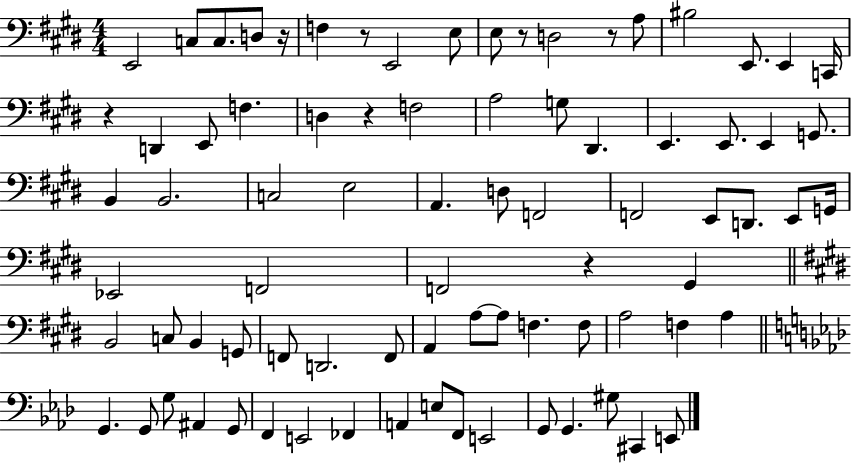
{
  \clef bass
  \numericTimeSignature
  \time 4/4
  \key e \major
  e,2 c8 c8. d8 r16 | f4 r8 e,2 e8 | e8 r8 d2 r8 a8 | bis2 e,8. e,4 c,16 | \break r4 d,4 e,8 f4. | d4 r4 f2 | a2 g8 dis,4. | e,4. e,8. e,4 g,8. | \break b,4 b,2. | c2 e2 | a,4. d8 f,2 | f,2 e,8 d,8. e,8 g,16 | \break ees,2 f,2 | f,2 r4 gis,4 | \bar "||" \break \key e \major b,2 c8 b,4 g,8 | f,8 d,2. f,8 | a,4 a8~ a8 f4. f8 | a2 f4 a4 | \break \bar "||" \break \key f \minor g,4. g,8 g8 ais,4 g,8 | f,4 e,2 fes,4 | a,4 e8 f,8 e,2 | g,8 g,4. gis8 cis,4 e,8 | \break \bar "|."
}